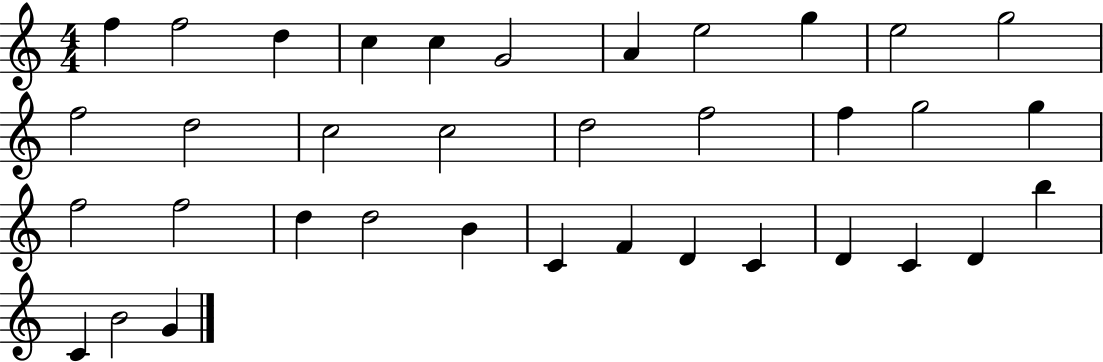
{
  \clef treble
  \numericTimeSignature
  \time 4/4
  \key c \major
  f''4 f''2 d''4 | c''4 c''4 g'2 | a'4 e''2 g''4 | e''2 g''2 | \break f''2 d''2 | c''2 c''2 | d''2 f''2 | f''4 g''2 g''4 | \break f''2 f''2 | d''4 d''2 b'4 | c'4 f'4 d'4 c'4 | d'4 c'4 d'4 b''4 | \break c'4 b'2 g'4 | \bar "|."
}